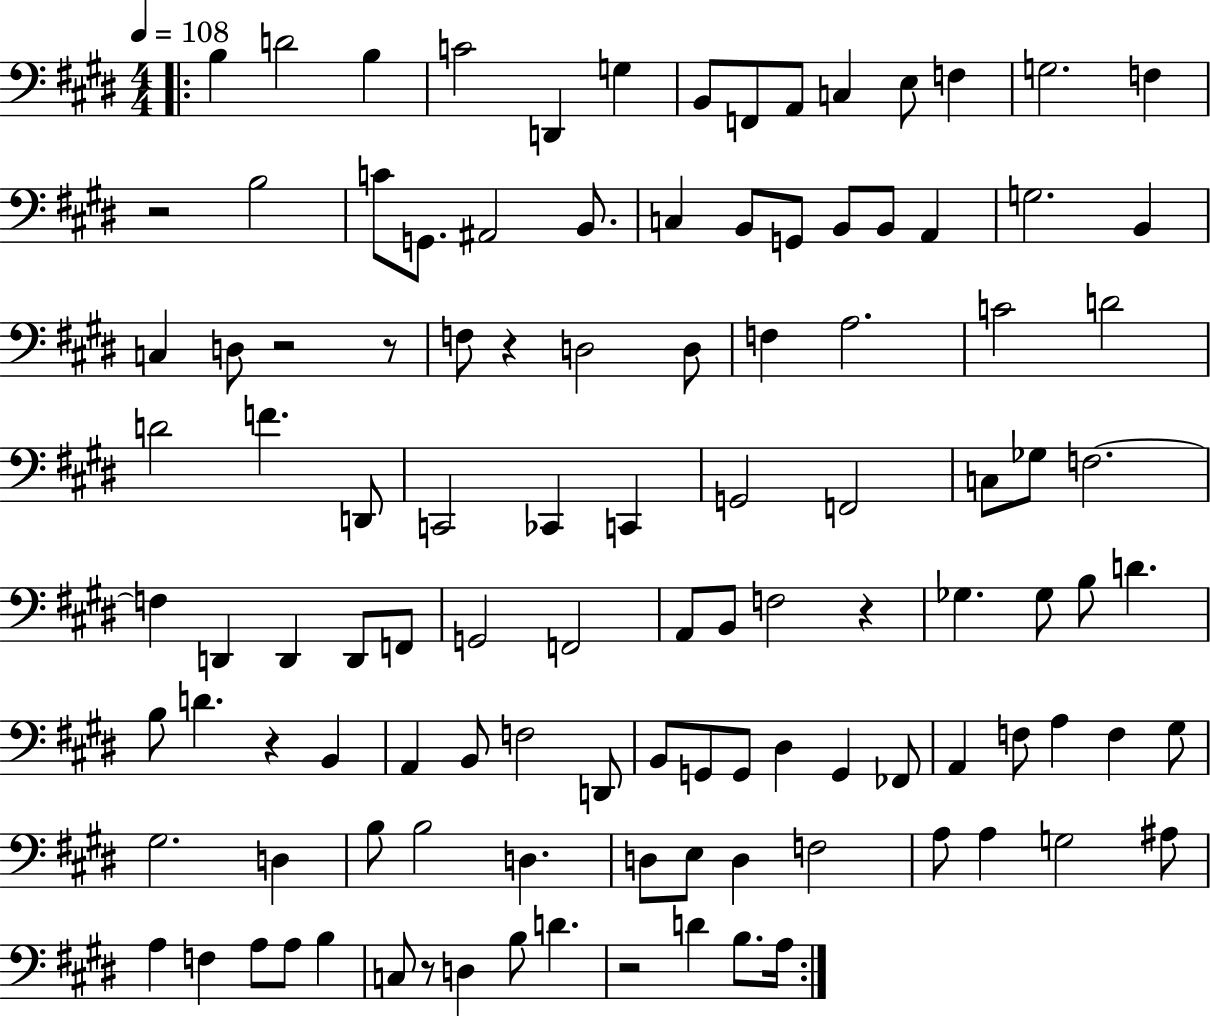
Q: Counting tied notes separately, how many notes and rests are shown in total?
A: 112